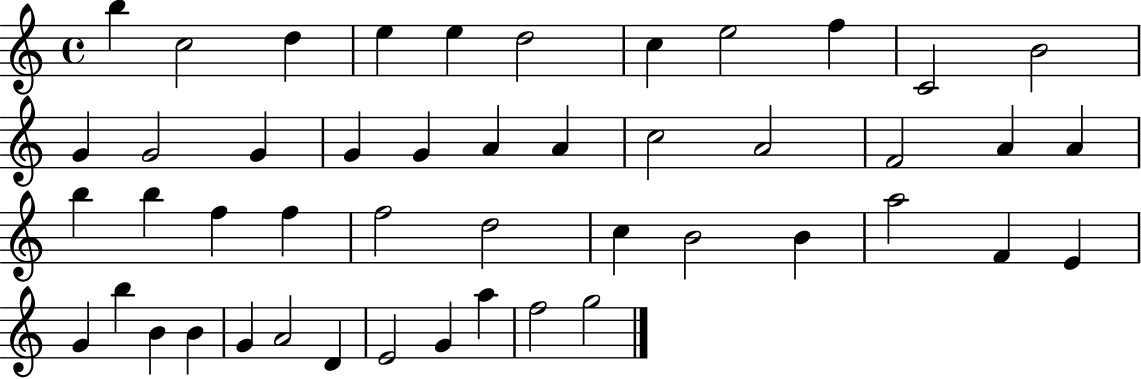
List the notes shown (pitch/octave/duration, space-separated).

B5/q C5/h D5/q E5/q E5/q D5/h C5/q E5/h F5/q C4/h B4/h G4/q G4/h G4/q G4/q G4/q A4/q A4/q C5/h A4/h F4/h A4/q A4/q B5/q B5/q F5/q F5/q F5/h D5/h C5/q B4/h B4/q A5/h F4/q E4/q G4/q B5/q B4/q B4/q G4/q A4/h D4/q E4/h G4/q A5/q F5/h G5/h